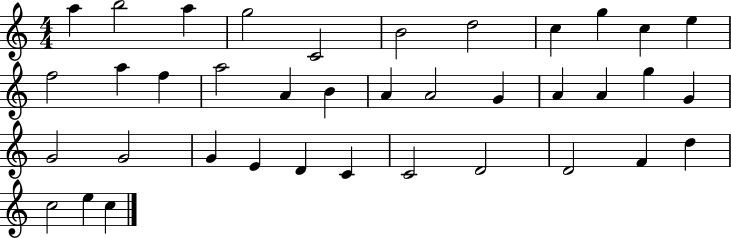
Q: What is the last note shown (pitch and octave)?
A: C5